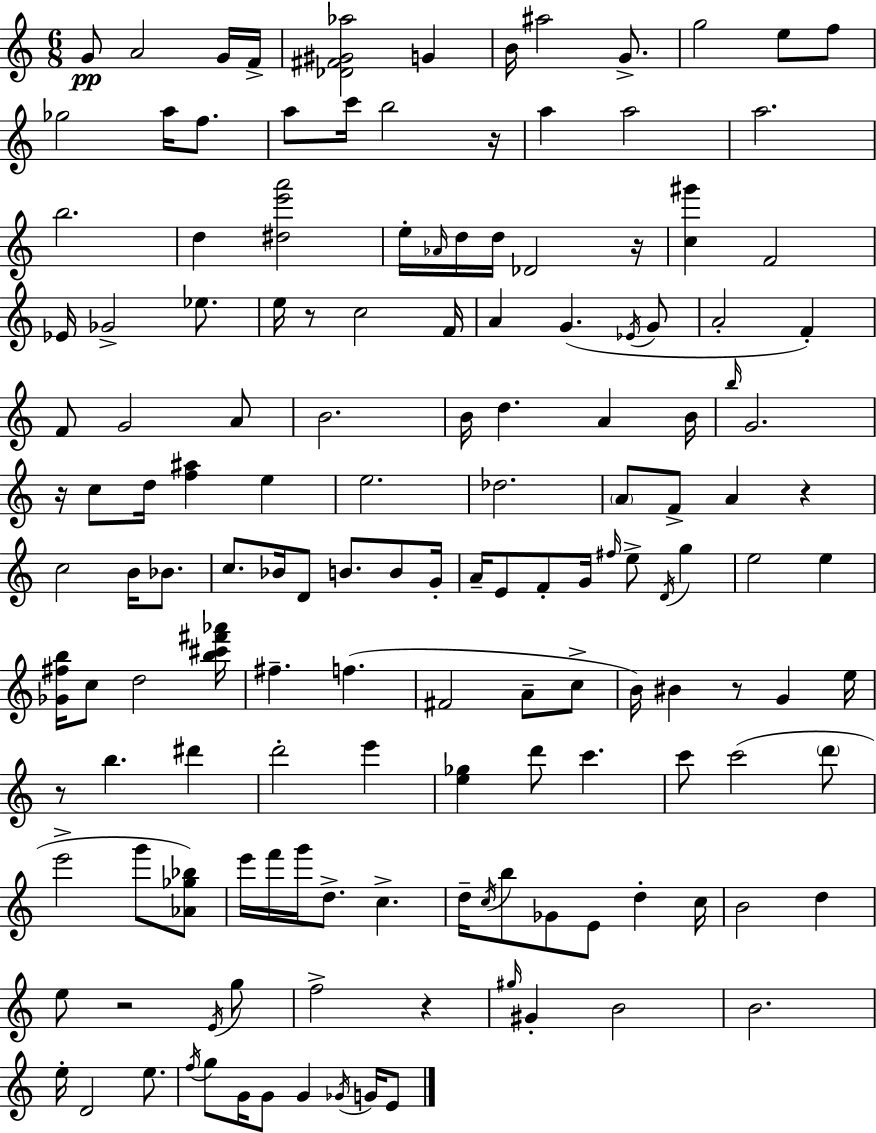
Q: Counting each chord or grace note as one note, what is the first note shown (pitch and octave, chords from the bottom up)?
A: G4